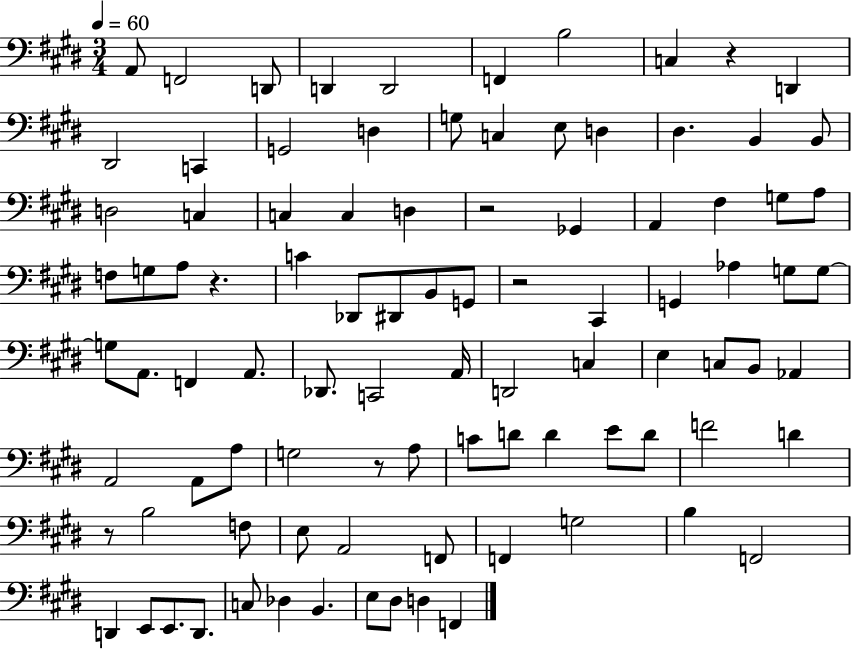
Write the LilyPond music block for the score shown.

{
  \clef bass
  \numericTimeSignature
  \time 3/4
  \key e \major
  \tempo 4 = 60
  a,8 f,2 d,8 | d,4 d,2 | f,4 b2 | c4 r4 d,4 | \break dis,2 c,4 | g,2 d4 | g8 c4 e8 d4 | dis4. b,4 b,8 | \break d2 c4 | c4 c4 d4 | r2 ges,4 | a,4 fis4 g8 a8 | \break f8 g8 a8 r4. | c'4 des,8 dis,8 b,8 g,8 | r2 cis,4 | g,4 aes4 g8 g8~ | \break g8 a,8. f,4 a,8. | des,8. c,2 a,16 | d,2 c4 | e4 c8 b,8 aes,4 | \break a,2 a,8 a8 | g2 r8 a8 | c'8 d'8 d'4 e'8 d'8 | f'2 d'4 | \break r8 b2 f8 | e8 a,2 f,8 | f,4 g2 | b4 f,2 | \break d,4 e,8 e,8. d,8. | c8 des4 b,4. | e8 dis8 d4 f,4 | \bar "|."
}